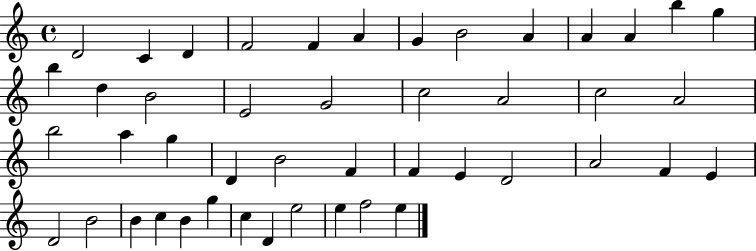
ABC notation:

X:1
T:
M:C
L:1/8
K:C
D4 C2 D2 | F4 F2 A2 | G2 B4 A2 | A2 A2 b2 g2 |
b2 d2 B4 | E4 G4 | c4 A4 | c4 A4 |
b4 a2 g2 | D2 B4 F2 | F2 E2 D4 | A4 F2 E2 |
D4 B4 | B2 c2 B2 g2 | c2 D2 e4 | e2 f4 e2 |]